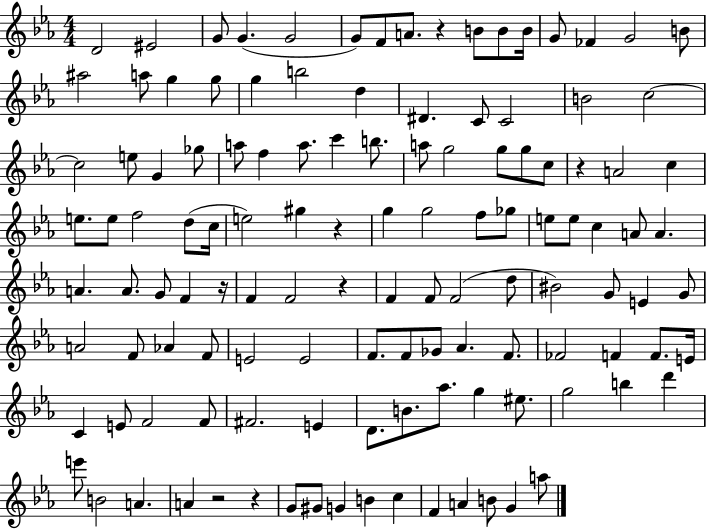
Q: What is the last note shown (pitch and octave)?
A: A5